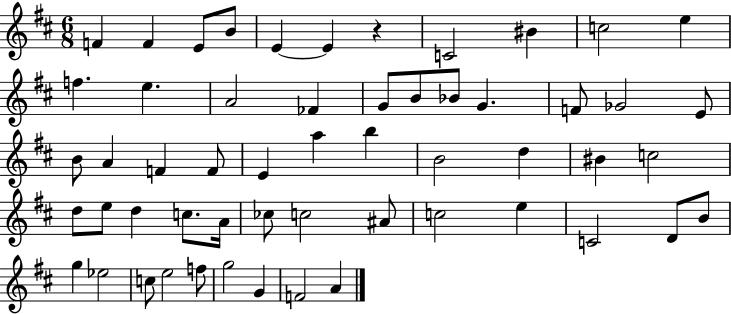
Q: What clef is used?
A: treble